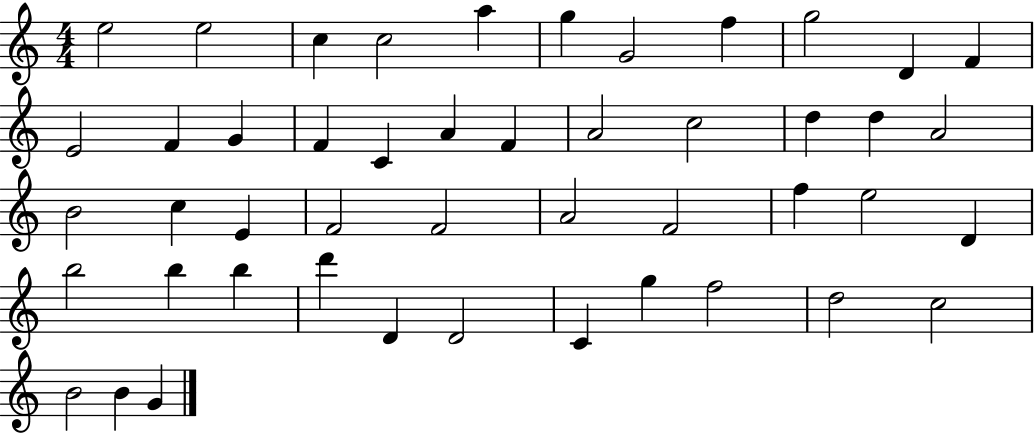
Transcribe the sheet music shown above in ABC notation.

X:1
T:
M:4/4
L:1/8
K:C
e4 e4 | c2 c4 a2 | g2 G4 f2 | g4 D2 F2 |
E4 F2 G2 | F2 C2 A2 F2 | A4 c4 | d2 d2 A4 |
B4 c2 E2 | F4 F4 | A4 F4 | f2 e4 D2 |
b4 b2 b2 | d'2 D2 D4 | C2 g2 f4 | d4 c4 |
B4 B2 G2 |]